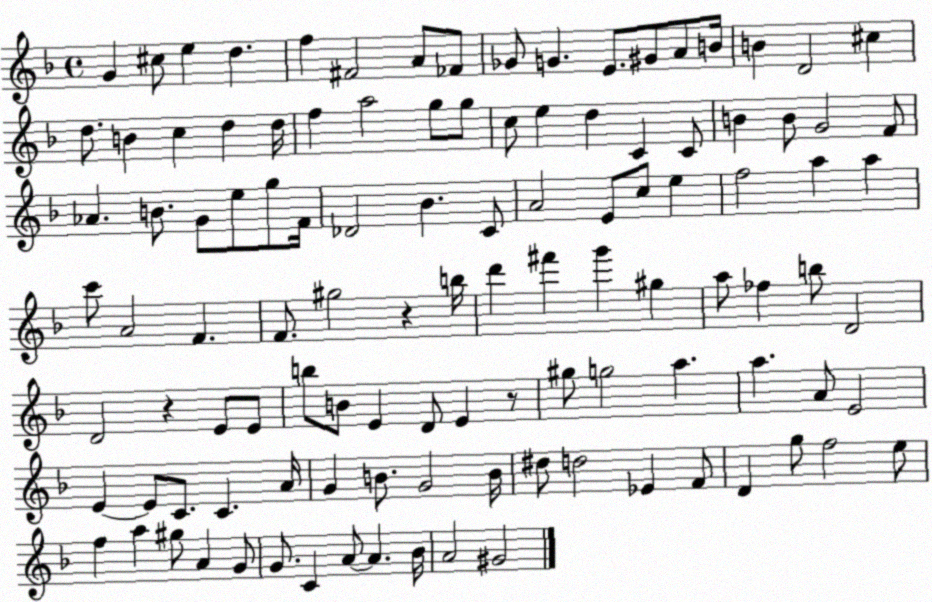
X:1
T:
M:C
L:1/8
K:F
G2 ^c e2 d3 | f2 ^F4 A _F | _G =G3 E3/2 ^G A =B/2 | =B2 D4 ^c2 |
d3/2 =B2 c2 d2 d/2 | f2 a4 g g | c e2 d2 C2 C | =B2 =B G4 F |
_A3 =B3/2 G e g F/2 | _D4 B3 C | A4 E c e2 | f4 a2 a2 |
c' A4 F3 | F3/2 ^g4 z2 =b/2 | d'2 ^f'2 g'2 ^g2 | a _f2 =b D4 |
D4 z2 E E | =b =B E2 D E2 z | ^g =g4 a3 | a3 A E4 |
E2- E C3/2 C3 A/2 | G2 =B3/2 G4 =B/2 | ^d =d4 _E2 F | D2 g f4 e |
f2 a2 ^g A2 =G | G3/2 C2 A- A3 B/2 | A4 ^G4 |]